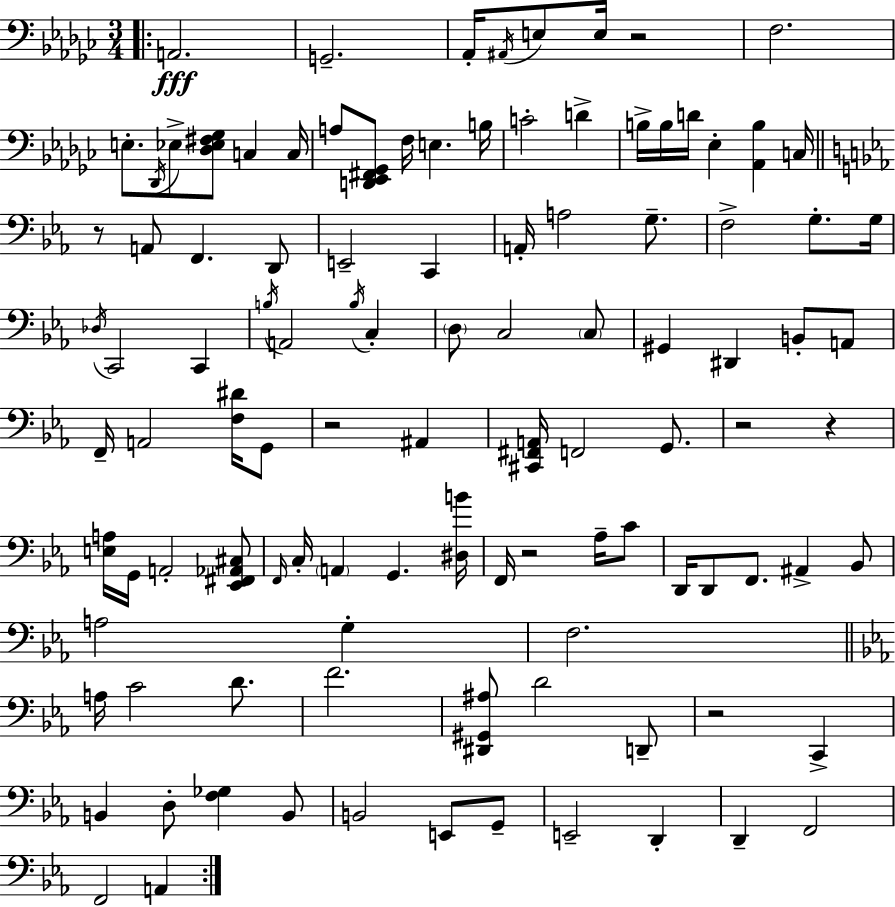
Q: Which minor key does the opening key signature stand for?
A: Eb minor